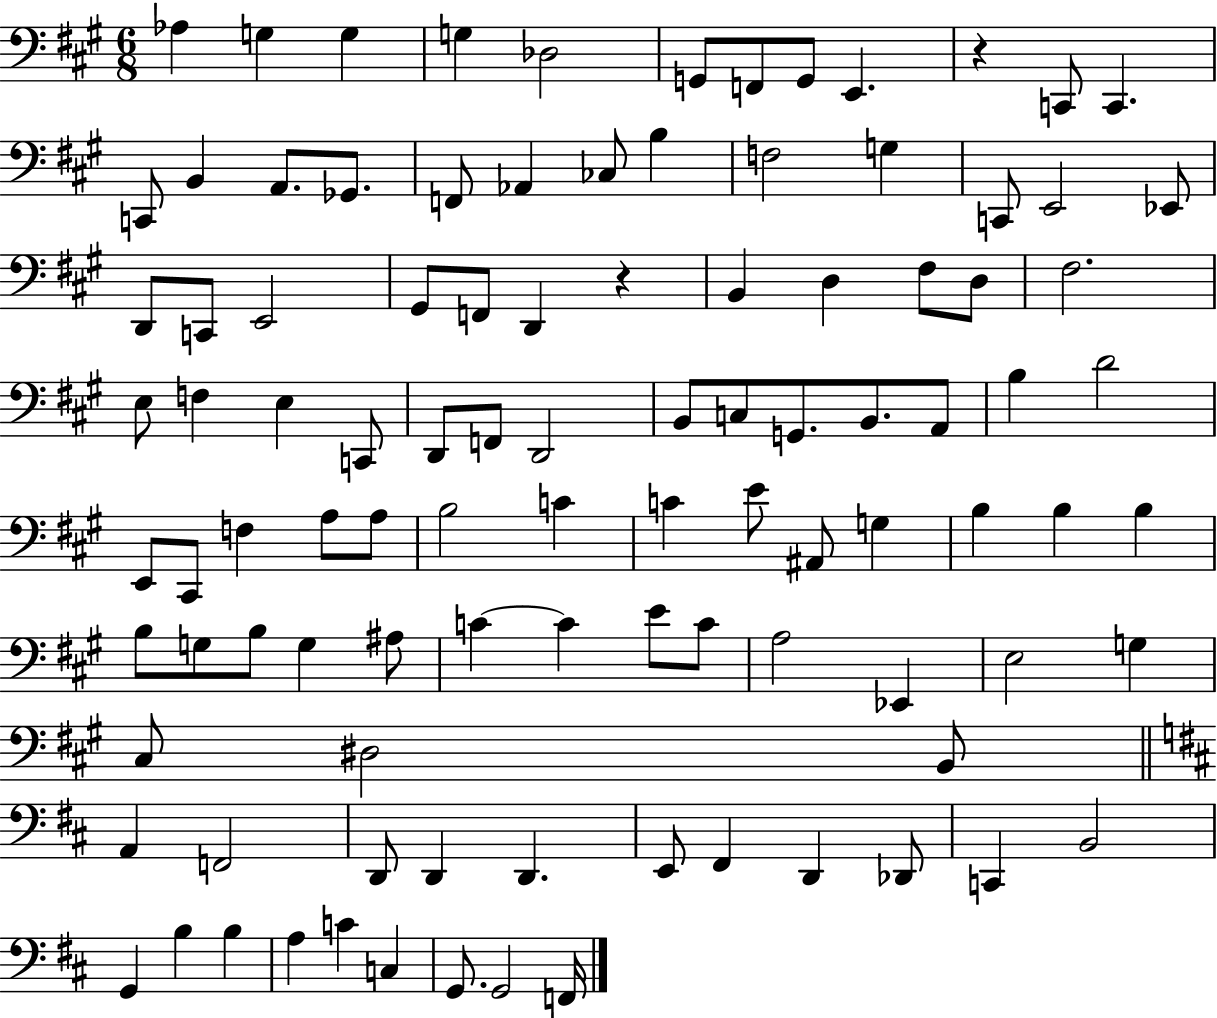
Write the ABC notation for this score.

X:1
T:
M:6/8
L:1/8
K:A clef=bass
_A,2 =G,2 =G,2 | =G,2 _D,4 | =G,, =F,, =G,, E,,3 | z2 =C,, =C,,3 |
=C,, B,,2 A,,3/2 _G,,3/2 | =F,, _A,,2 _C, B,2 | =F,4 =G,2 | =C,, E,,4 _E,, |
D,, =C,, E,,4 | G,, =F,, D,,2 z2 | B,,2 D,2 F, D, | F,6 |
E, =F,2 E,2 =C,, | D,, =F,, D,,4 | B,, =C, =G,,3/2 B,,3/2 A,, | B,2 D4 |
E,, C,, =F,2 A, A, | B,4 =C2 | =C2 E ^A,, =G,2 | B,2 B,2 B,2 |
B, =G, B, =G,2 ^A, | =C2- =C2 E =C | A,4 _E,,2 | E,4 =G,2 |
C, ^D,4 B,, ||
K:D clef=bass
A,,2 =F,,4 | D,, D,,2 D,,3 | E,, F,,2 D,,2 _D,, | =C,,2 B,,4 |
G,,2 B,2 B,2 | A,2 =C2 =C,2 | G,,3/2 G,,4 =F,,/2 |]